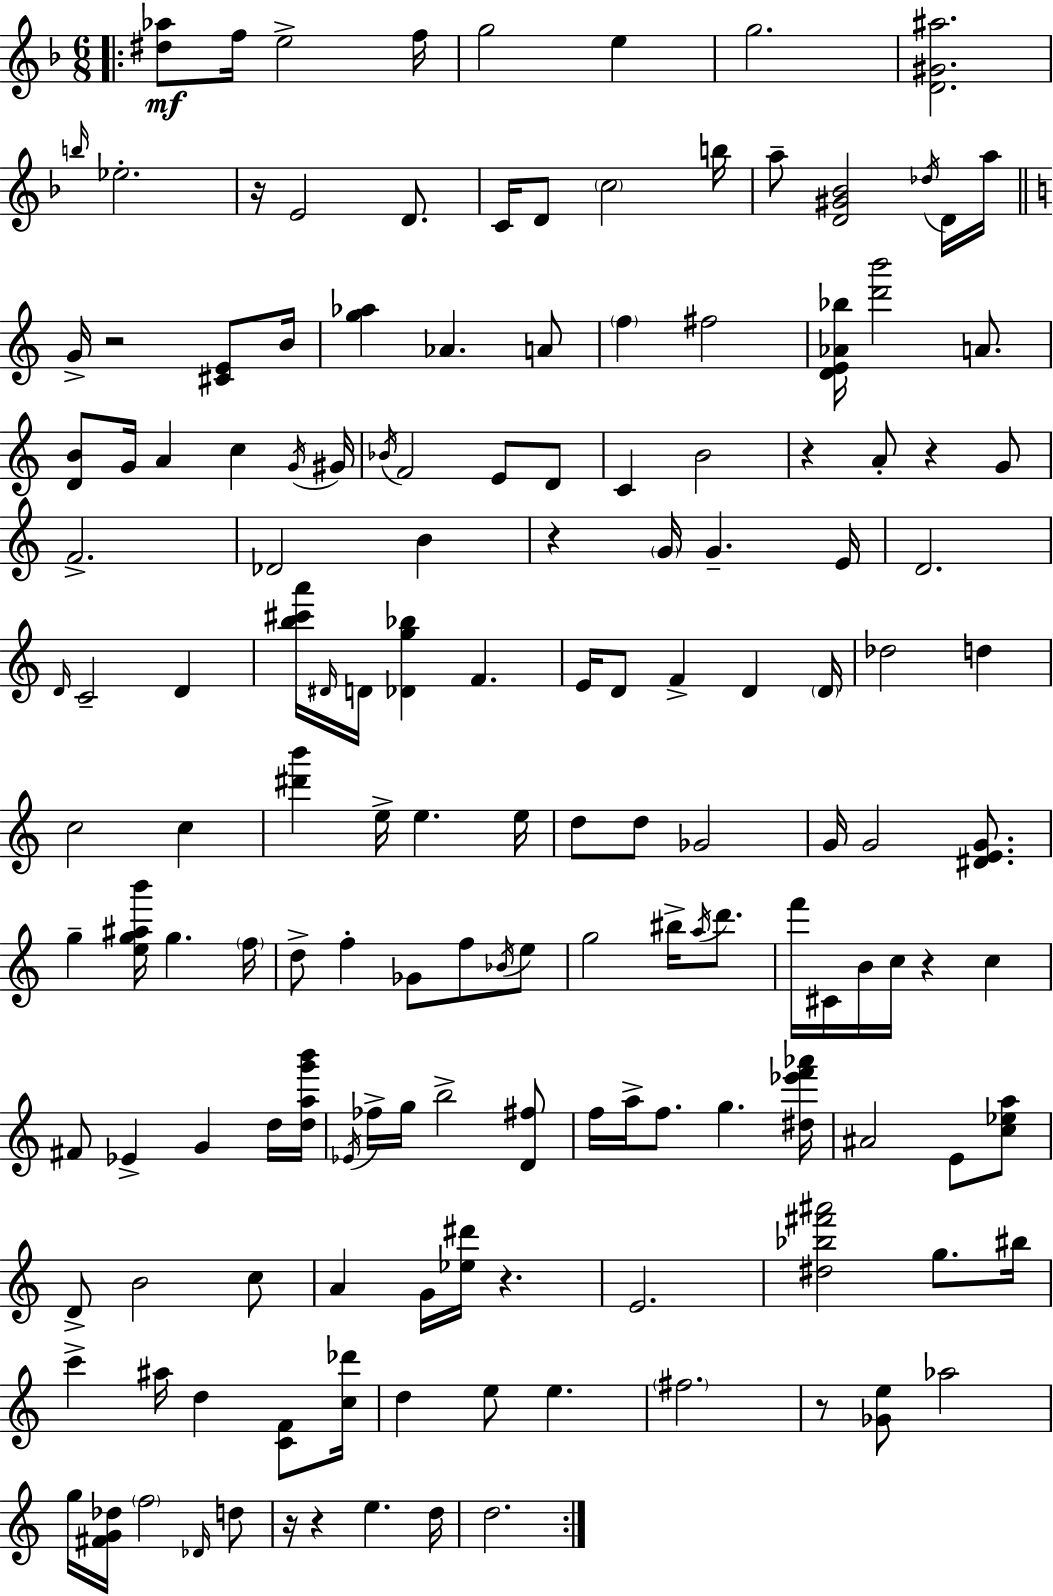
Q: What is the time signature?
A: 6/8